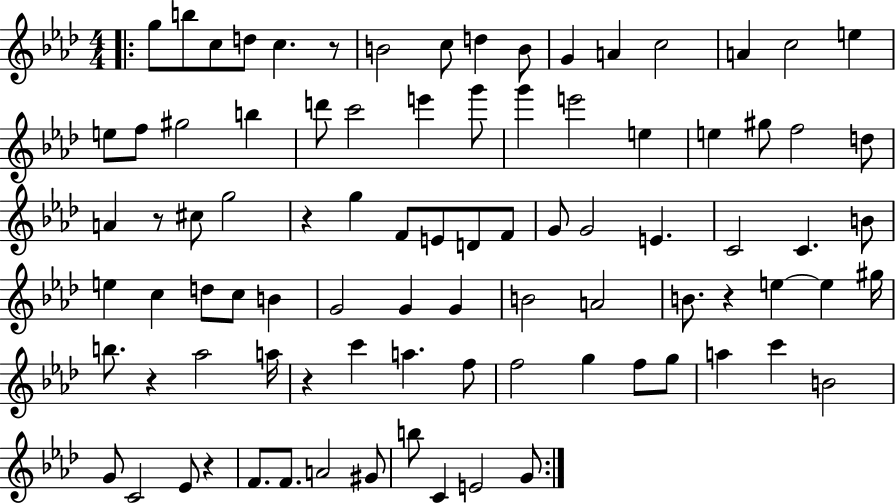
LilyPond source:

{
  \clef treble
  \numericTimeSignature
  \time 4/4
  \key aes \major
  \repeat volta 2 { \bar ".|:" g''8 b''8 c''8 d''8 c''4. r8 | b'2 c''8 d''4 b'8 | g'4 a'4 c''2 | a'4 c''2 e''4 | \break e''8 f''8 gis''2 b''4 | d'''8 c'''2 e'''4 g'''8 | g'''4 e'''2 e''4 | e''4 gis''8 f''2 d''8 | \break a'4 r8 cis''8 g''2 | r4 g''4 f'8 e'8 d'8 f'8 | g'8 g'2 e'4. | c'2 c'4. b'8 | \break e''4 c''4 d''8 c''8 b'4 | g'2 g'4 g'4 | b'2 a'2 | b'8. r4 e''4~ e''4 gis''16 | \break b''8. r4 aes''2 a''16 | r4 c'''4 a''4. f''8 | f''2 g''4 f''8 g''8 | a''4 c'''4 b'2 | \break g'8 c'2 ees'8 r4 | f'8. f'8. a'2 gis'8 | b''8 c'4 e'2 g'8 | }
}